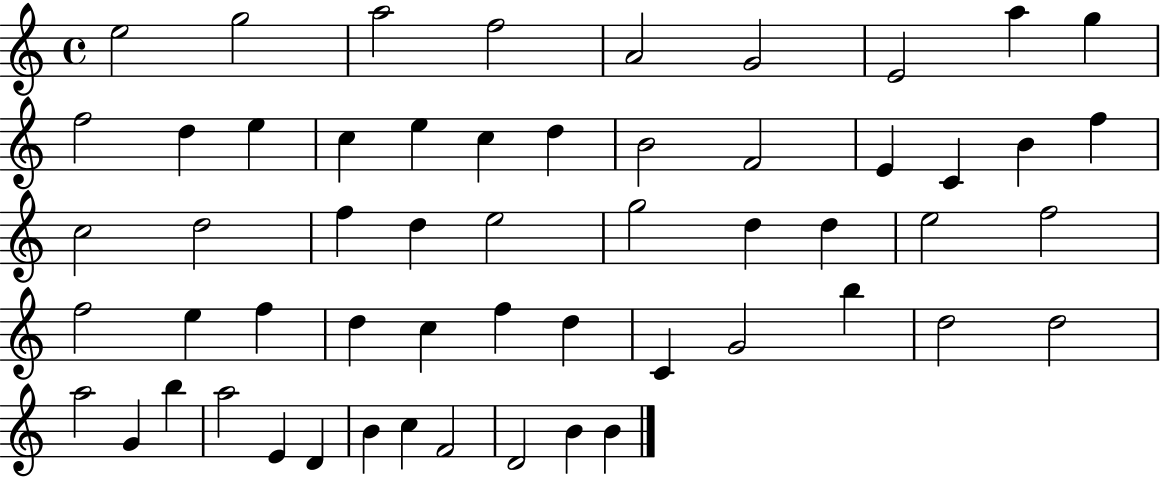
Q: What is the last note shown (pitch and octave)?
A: B4